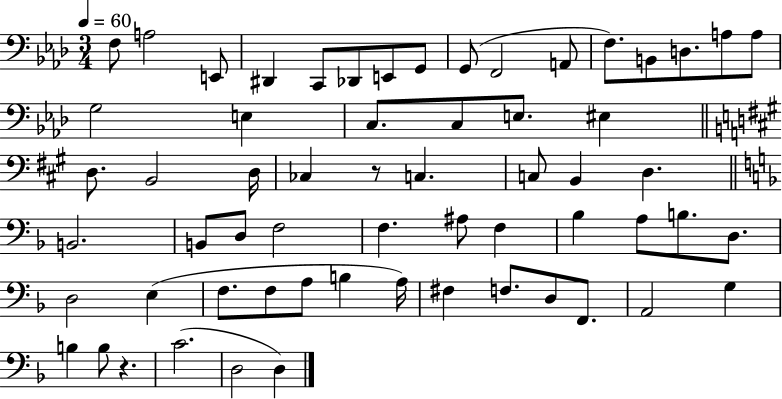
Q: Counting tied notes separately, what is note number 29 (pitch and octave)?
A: B2